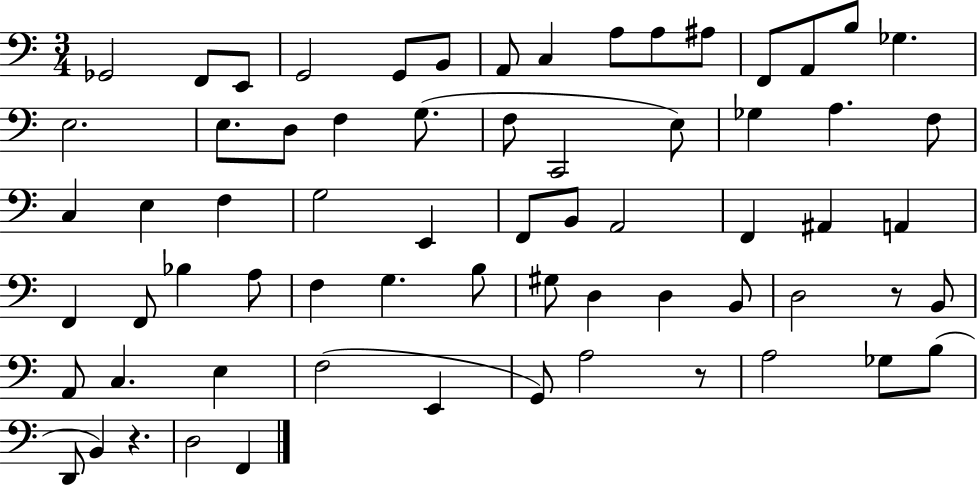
X:1
T:
M:3/4
L:1/8
K:C clef=bass
_G,,4 F,, E,, | G,,4 G,, B,, | A,, C,2 A, A, ^A, | F,, A,, B, _G,3 |
E,6 | E,3/2 D, F,2 (G,3/2 | F, C,,4 E,) | _G,2 A,3 F, |
C,2 E,2 F,2 | G,4 E,,2 | F,, B,, A,,4 | F,,2 ^A,,2 =A,,2 |
F,,2 F,, _B,2 A, | F,2 G,3 B, | ^G, D,2 D,2 B,, | D,4 z B,, |
A,, C,3 E,2 | (F,4 E,,2 | G,,) A,4 z | A,4 _G, (B, |
D,, B,,2) z3 | D,4 F,,2 |]